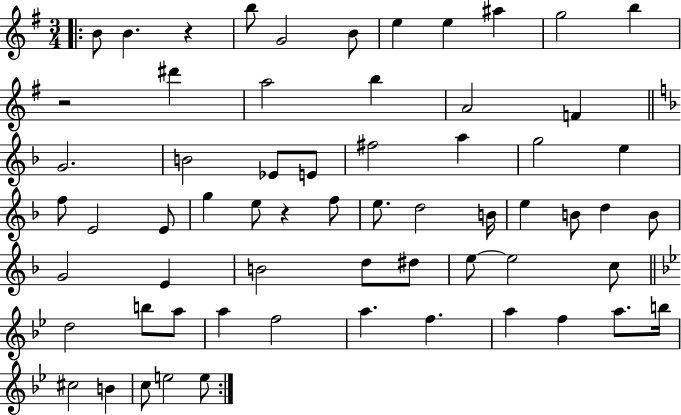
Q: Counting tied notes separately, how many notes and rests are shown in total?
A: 63